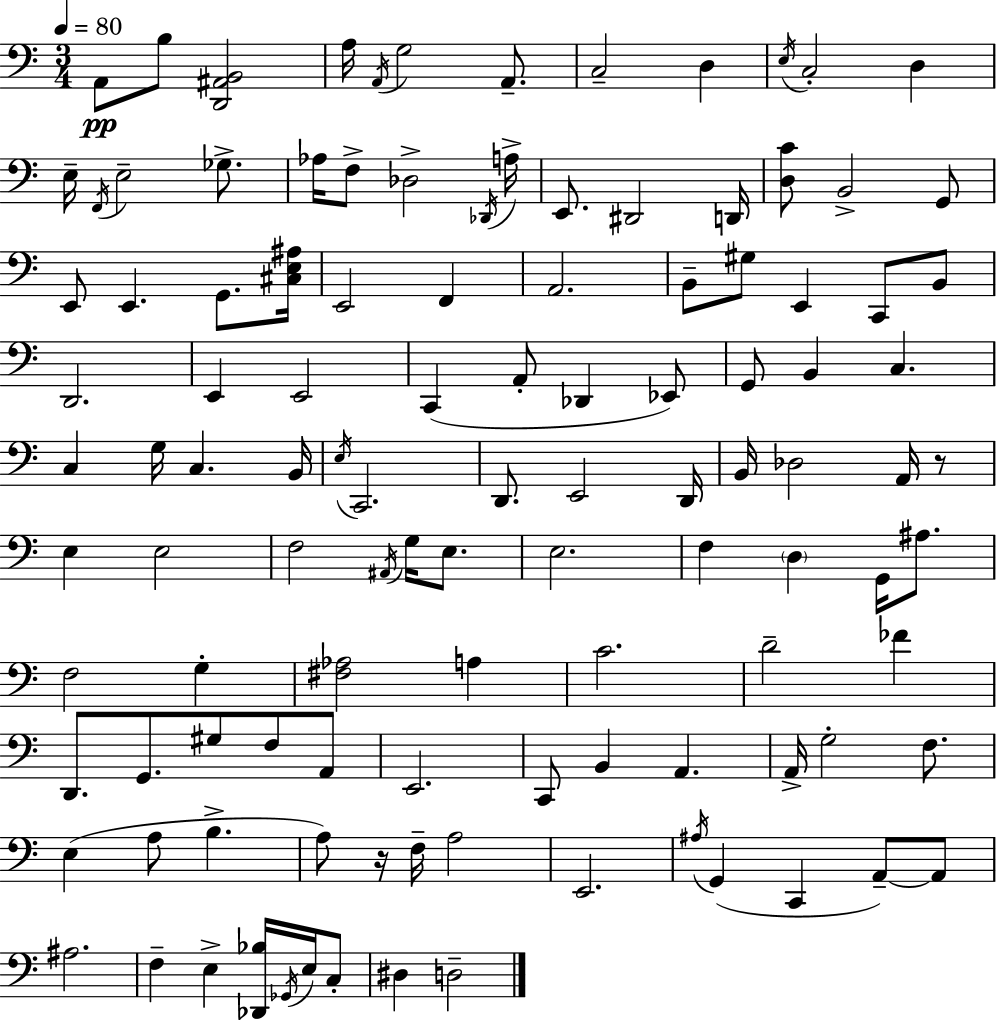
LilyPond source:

{
  \clef bass
  \numericTimeSignature
  \time 3/4
  \key a \minor
  \tempo 4 = 80
  a,8\pp b8 <d, ais, b,>2 | a16 \acciaccatura { a,16 } g2 a,8.-- | c2-- d4 | \acciaccatura { e16 } c2-. d4 | \break e16-- \acciaccatura { f,16 } e2-- ges8.-> | aes16 f8-> des2-> \acciaccatura { des,16 } a16-> | e,8. dis,2 d,16 | <d c'>8 b,2-> g,8 | \break e,8 e,4. g,8. <cis e ais>16 | e,2 f,4 | a,2. | b,8-- gis8 e,4 c,8 b,8 | \break d,2. | e,4 e,2 | c,4( a,8-. des,4 ees,8) | g,8 b,4 c4. | \break c4 g16 c4. b,16 | \acciaccatura { e16 } c,2. | d,8. e,2 d,16 | b,16 des2 a,16 r8 | \break e4 e2 | f2 \acciaccatura { ais,16 } g16 e8. | e2. | f4 \parenthesize d4 g,16 ais8. | \break f2 g4-. | <fis aes>2 a4 | c'2. | d'2-- fes'4 | \break d,8. g,8. gis8 f8 a,8 | e,2. | c,8 b,4 a,4. | a,16-> g2-. f8. | \break e4( a8 b4.-> | a8) r16 f16-- a2 | e,2. | \acciaccatura { ais16 }( g,4 c,4 a,8--~) a,8 | \break ais2. | f4-- e4-> <des, bes>16 \acciaccatura { ges,16 } e16 c8-. | dis4 d2-- | \bar "|."
}